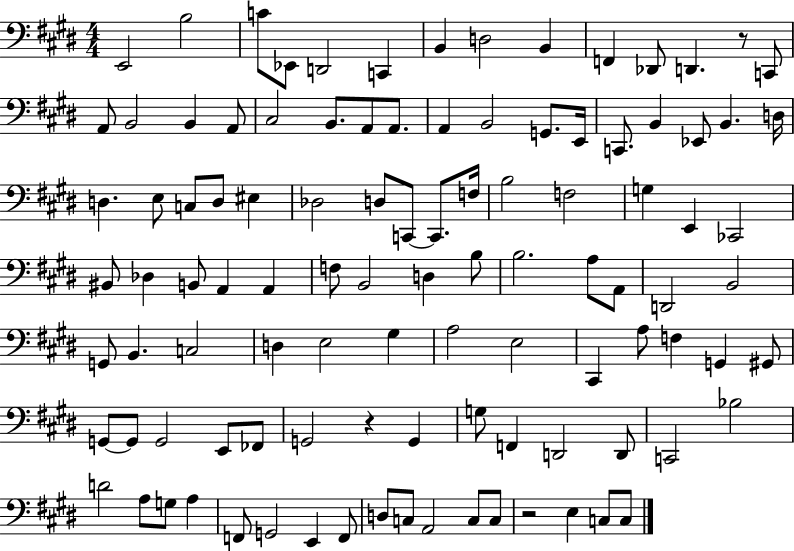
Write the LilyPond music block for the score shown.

{
  \clef bass
  \numericTimeSignature
  \time 4/4
  \key e \major
  e,2 b2 | c'8 ees,8 d,2 c,4 | b,4 d2 b,4 | f,4 des,8 d,4. r8 c,8 | \break a,8 b,2 b,4 a,8 | cis2 b,8. a,8 a,8. | a,4 b,2 g,8. e,16 | c,8. b,4 ees,8 b,4. d16 | \break d4. e8 c8 d8 eis4 | des2 d8 c,8~ c,8. f16 | b2 f2 | g4 e,4 ces,2 | \break bis,8 des4 b,8 a,4 a,4 | f8 b,2 d4 b8 | b2. a8 a,8 | d,2 b,2 | \break g,8 b,4. c2 | d4 e2 gis4 | a2 e2 | cis,4 a8 f4 g,4 gis,8 | \break g,8~ g,8 g,2 e,8 fes,8 | g,2 r4 g,4 | g8 f,4 d,2 d,8 | c,2 bes2 | \break d'2 a8 g8 a4 | f,8 g,2 e,4 f,8 | d8 c8 a,2 c8 c8 | r2 e4 c8 c8 | \break \bar "|."
}